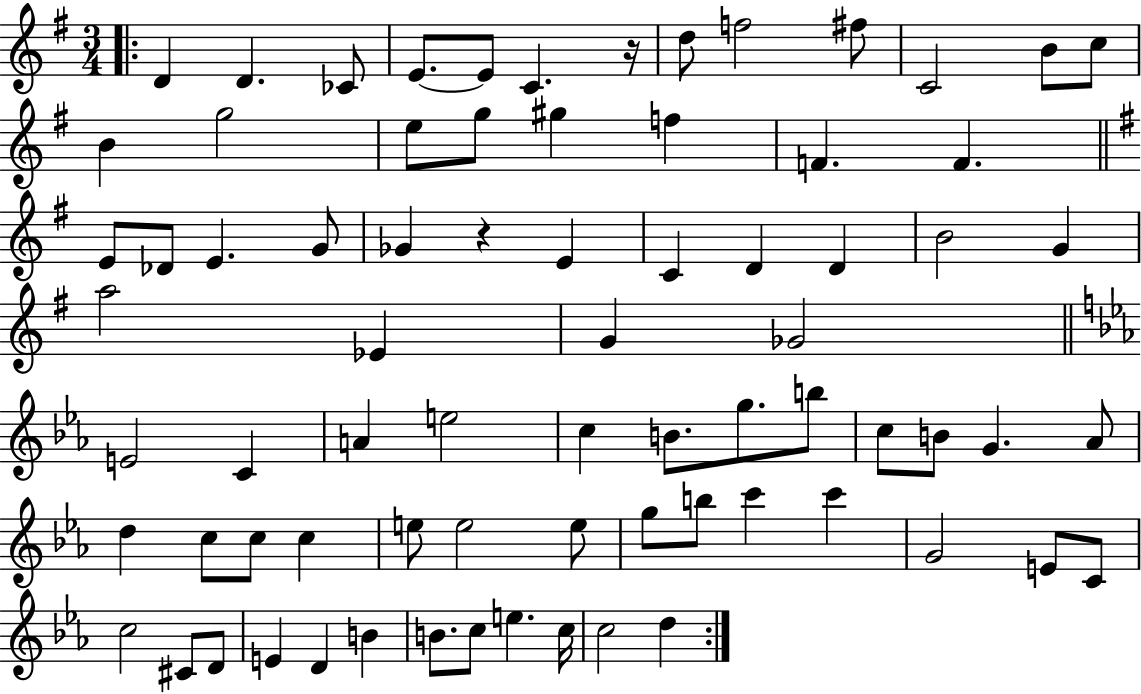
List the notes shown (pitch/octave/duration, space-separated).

D4/q D4/q. Cb4/e E4/e. E4/e C4/q. R/s D5/e F5/h F#5/e C4/h B4/e C5/e B4/q G5/h E5/e G5/e G#5/q F5/q F4/q. F4/q. E4/e Db4/e E4/q. G4/e Gb4/q R/q E4/q C4/q D4/q D4/q B4/h G4/q A5/h Eb4/q G4/q Gb4/h E4/h C4/q A4/q E5/h C5/q B4/e. G5/e. B5/e C5/e B4/e G4/q. Ab4/e D5/q C5/e C5/e C5/q E5/e E5/h E5/e G5/e B5/e C6/q C6/q G4/h E4/e C4/e C5/h C#4/e D4/e E4/q D4/q B4/q B4/e. C5/e E5/q. C5/s C5/h D5/q